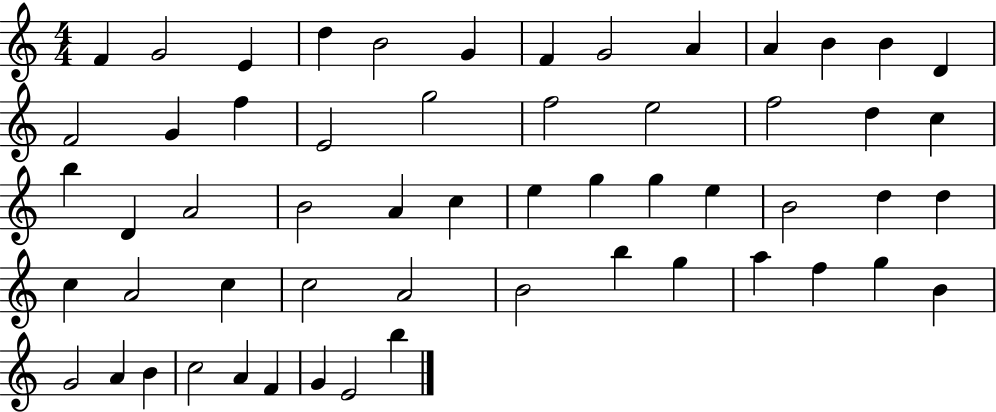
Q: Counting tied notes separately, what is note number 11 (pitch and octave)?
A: B4